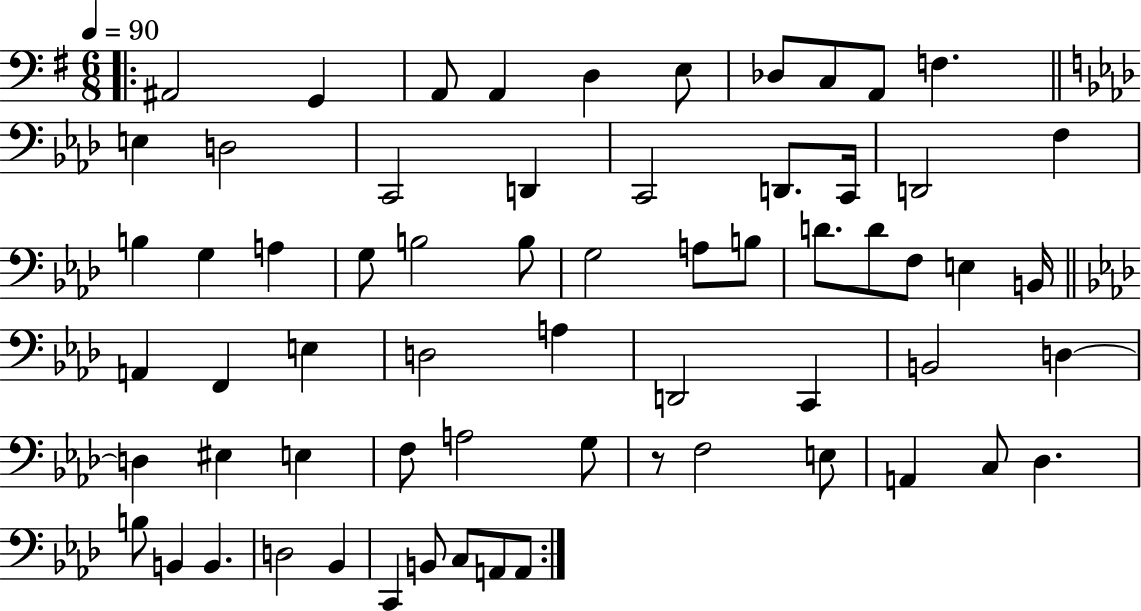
A#2/h G2/q A2/e A2/q D3/q E3/e Db3/e C3/e A2/e F3/q. E3/q D3/h C2/h D2/q C2/h D2/e. C2/s D2/h F3/q B3/q G3/q A3/q G3/e B3/h B3/e G3/h A3/e B3/e D4/e. D4/e F3/e E3/q B2/s A2/q F2/q E3/q D3/h A3/q D2/h C2/q B2/h D3/q D3/q E#3/q E3/q F3/e A3/h G3/e R/e F3/h E3/e A2/q C3/e Db3/q. B3/e B2/q B2/q. D3/h Bb2/q C2/q B2/e C3/e A2/e A2/e